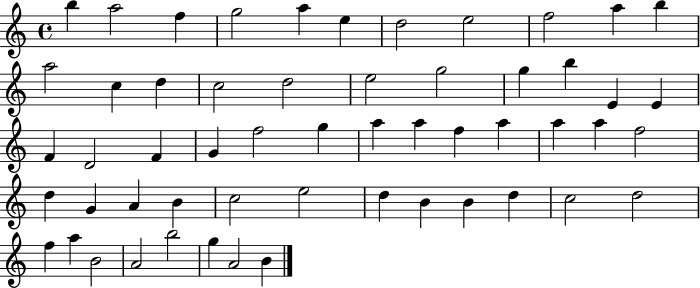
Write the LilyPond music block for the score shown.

{
  \clef treble
  \time 4/4
  \defaultTimeSignature
  \key c \major
  b''4 a''2 f''4 | g''2 a''4 e''4 | d''2 e''2 | f''2 a''4 b''4 | \break a''2 c''4 d''4 | c''2 d''2 | e''2 g''2 | g''4 b''4 e'4 e'4 | \break f'4 d'2 f'4 | g'4 f''2 g''4 | a''4 a''4 f''4 a''4 | a''4 a''4 f''2 | \break d''4 g'4 a'4 b'4 | c''2 e''2 | d''4 b'4 b'4 d''4 | c''2 d''2 | \break f''4 a''4 b'2 | a'2 b''2 | g''4 a'2 b'4 | \bar "|."
}